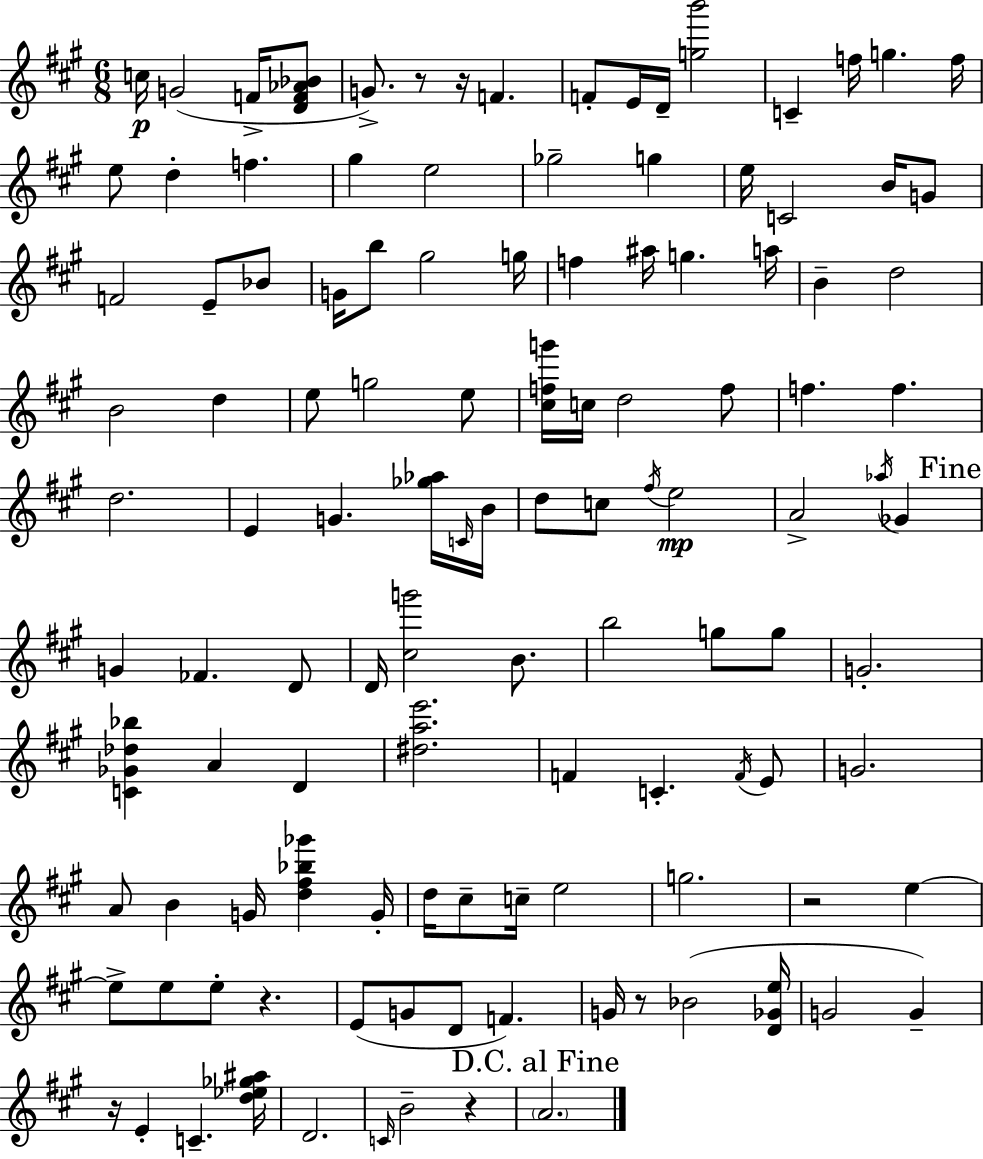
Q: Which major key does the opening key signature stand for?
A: A major